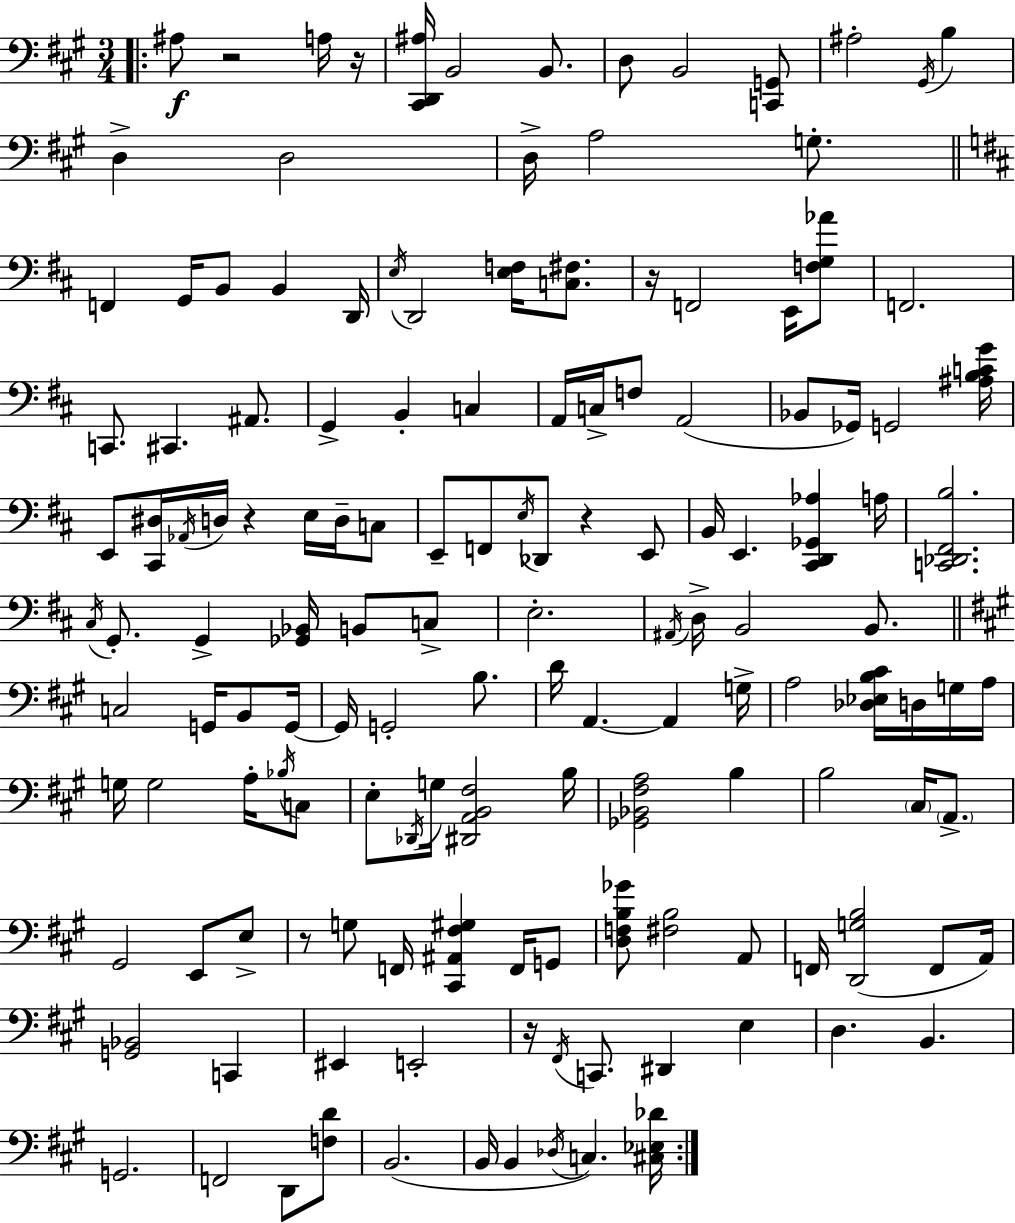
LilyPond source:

{
  \clef bass
  \numericTimeSignature
  \time 3/4
  \key a \major
  \repeat volta 2 { \bar ".|:" ais8\f r2 a16 r16 | <cis, d, ais>16 b,2 b,8. | d8 b,2 <c, g,>8 | ais2-. \acciaccatura { gis,16 } b4 | \break d4-> d2 | d16-> a2 g8.-. | \bar "||" \break \key d \major f,4 g,16 b,8 b,4 d,16 | \acciaccatura { e16 } d,2 <e f>16 <c fis>8. | r16 f,2 e,16 <f g aes'>8 | f,2. | \break c,8. cis,4. ais,8. | g,4-> b,4-. c4 | a,16 c16-> f8 a,2( | bes,8 ges,16) g,2 <ais b c' g'>16 | \break e,8 <cis, dis>16 \acciaccatura { aes,16 } d16 r4 e16 d16-- c8 | e,8-- f,8 \acciaccatura { e16 } des,8 r4 e,8 | b,16 e,4. <cis, d, ges, aes>4 a16 | <c, des, fis, b>2. | \break \acciaccatura { cis16 } g,8.-. g,4-> <ges, bes,>16 b,8 c8-> | e2.-. | \acciaccatura { ais,16 } d16-> b,2 b,8. | \bar "||" \break \key a \major c2 g,16 b,8 g,16~ | g,16 g,2-. b8. | d'16 a,4.~ a,4 g16-> | a2 <des ees b cis'>16 d16 g16 a16 | \break g16 g2 a16-. \acciaccatura { bes16 } c8 | e8-. \acciaccatura { des,16 } g16 <dis, a, b, fis>2 b16 | <ges, bes, fis a>2 b4 | b2 \parenthesize cis16 \parenthesize a,8.-> | \break gis,2 e,8 e8-> | r8 g8 f,16 <cis, ais, fis gis>4 f,16 g,8 | <d f b ges'>8 <fis b>2 a,8 | f,16 <d, g b>2( f,8 a,16) | \break <g, bes,>2 c,4 | eis,4 e,2-. | r16 \acciaccatura { fis,16 } c,8. dis,4 e4 | d4. b,4. | \break g,2. | f,2 d,8 <f d'>8 | b,2.( | b,16 b,4 \acciaccatura { des16 }) c4. <cis ees des'>16 | \break }
}